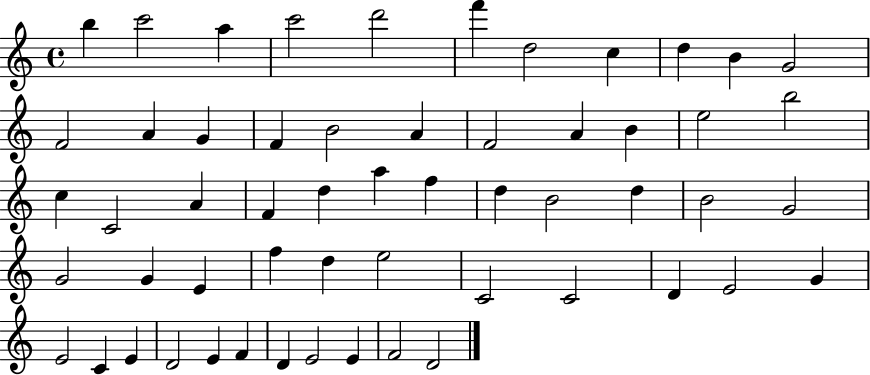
X:1
T:
M:C
L:1/8
K:C
b2 c'4 a2 | c'4 d'4 | f'2 d4 c2 | d2 B2 G4 |
F4 A2 G2 | F2 B4 A2 | F4 A2 B2 | e4 b4 |
c2 C4 A2 | F2 d2 a2 f2 | d2 B4 d2 | B4 G4 |
G4 G2 E2 | f2 d2 e4 | C4 C4 | D2 E4 G2 |
E4 C2 E2 | D4 E2 F2 | D2 E4 E2 | F4 D4 |]